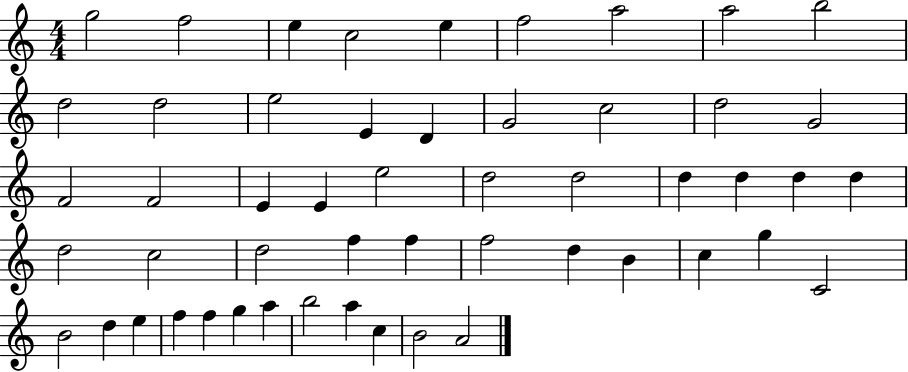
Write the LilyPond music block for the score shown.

{
  \clef treble
  \numericTimeSignature
  \time 4/4
  \key c \major
  g''2 f''2 | e''4 c''2 e''4 | f''2 a''2 | a''2 b''2 | \break d''2 d''2 | e''2 e'4 d'4 | g'2 c''2 | d''2 g'2 | \break f'2 f'2 | e'4 e'4 e''2 | d''2 d''2 | d''4 d''4 d''4 d''4 | \break d''2 c''2 | d''2 f''4 f''4 | f''2 d''4 b'4 | c''4 g''4 c'2 | \break b'2 d''4 e''4 | f''4 f''4 g''4 a''4 | b''2 a''4 c''4 | b'2 a'2 | \break \bar "|."
}